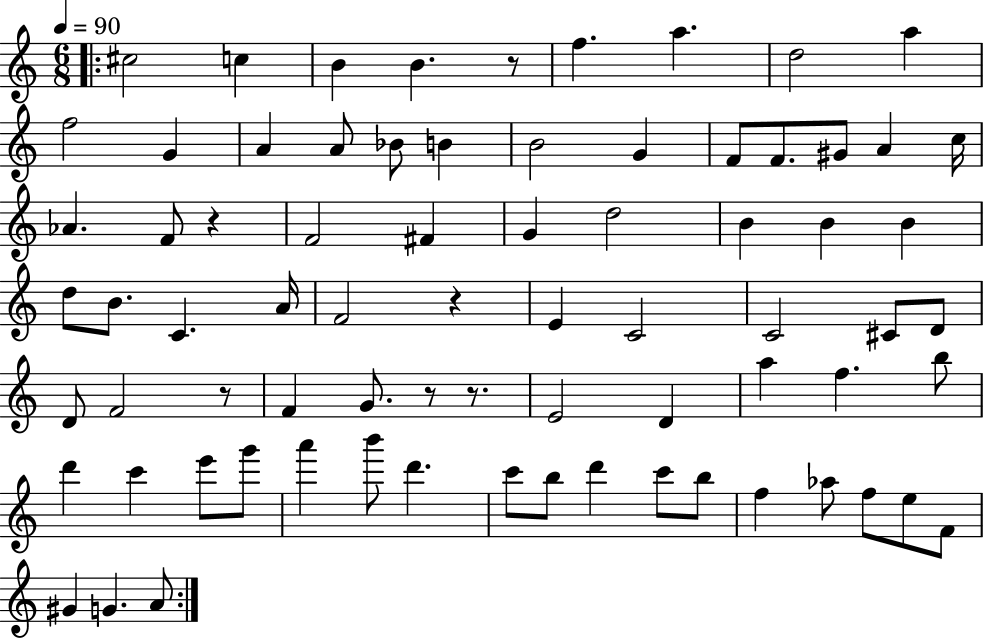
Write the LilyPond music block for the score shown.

{
  \clef treble
  \numericTimeSignature
  \time 6/8
  \key c \major
  \tempo 4 = 90
  \repeat volta 2 { \bar ".|:" cis''2 c''4 | b'4 b'4. r8 | f''4. a''4. | d''2 a''4 | \break f''2 g'4 | a'4 a'8 bes'8 b'4 | b'2 g'4 | f'8 f'8. gis'8 a'4 c''16 | \break aes'4. f'8 r4 | f'2 fis'4 | g'4 d''2 | b'4 b'4 b'4 | \break d''8 b'8. c'4. a'16 | f'2 r4 | e'4 c'2 | c'2 cis'8 d'8 | \break d'8 f'2 r8 | f'4 g'8. r8 r8. | e'2 d'4 | a''4 f''4. b''8 | \break d'''4 c'''4 e'''8 g'''8 | a'''4 b'''8 d'''4. | c'''8 b''8 d'''4 c'''8 b''8 | f''4 aes''8 f''8 e''8 f'8 | \break gis'4 g'4. a'8 | }
}